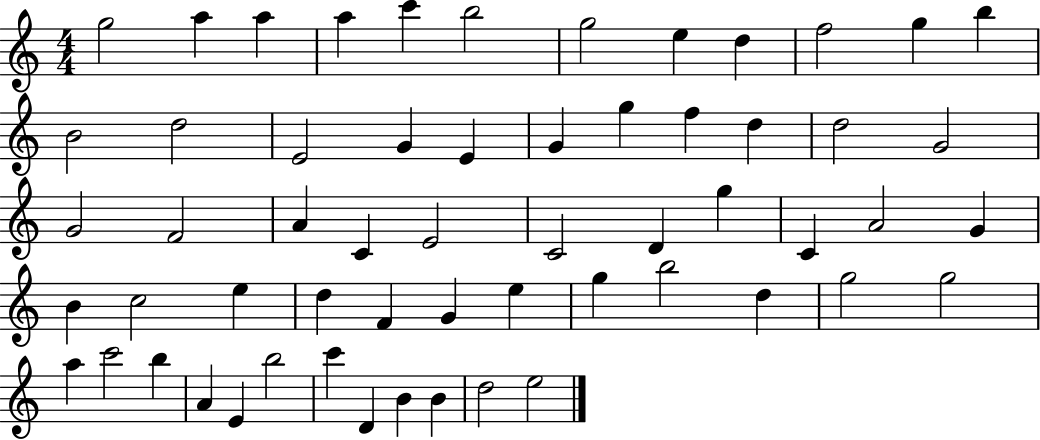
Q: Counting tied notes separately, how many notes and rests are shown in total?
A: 58